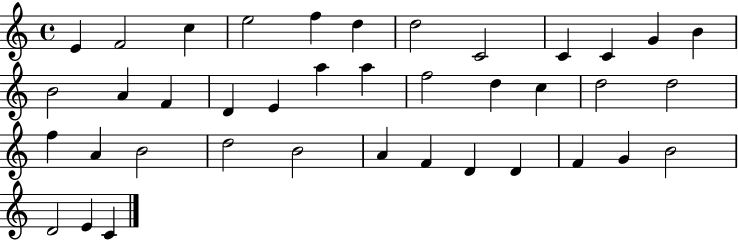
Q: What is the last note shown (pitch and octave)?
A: C4